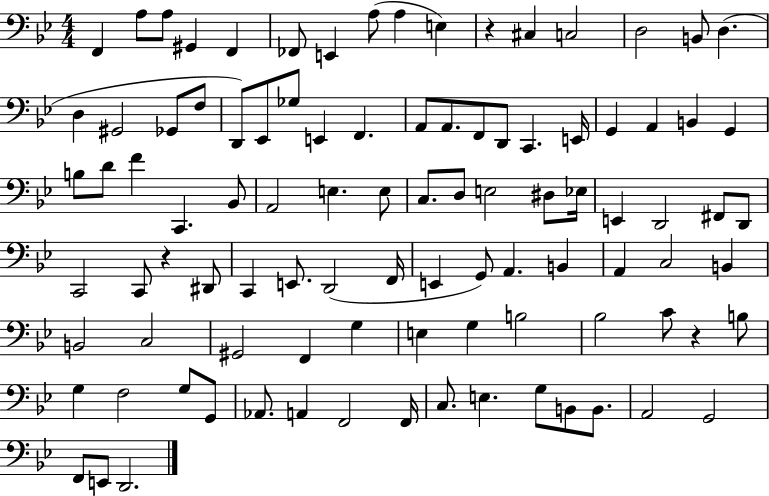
{
  \clef bass
  \numericTimeSignature
  \time 4/4
  \key bes \major
  f,4 a8 a8 gis,4 f,4 | fes,8 e,4 a8( a4 e4) | r4 cis4 c2 | d2 b,8 d4.( | \break d4 gis,2 ges,8 f8 | d,8) ees,8 ges8 e,4 f,4. | a,8 a,8. f,8 d,8 c,4. e,16 | g,4 a,4 b,4 g,4 | \break b8 d'8 f'4 c,4. bes,8 | a,2 e4. e8 | c8. d8 e2 dis8 ees16 | e,4 d,2 fis,8 d,8 | \break c,2 c,8 r4 dis,8 | c,4 e,8. d,2( f,16 | e,4 g,8) a,4. b,4 | a,4 c2 b,4 | \break b,2 c2 | gis,2 f,4 g4 | e4 g4 b2 | bes2 c'8 r4 b8 | \break g4 f2 g8 g,8 | aes,8. a,4 f,2 f,16 | c8. e4. g8 b,8 b,8. | a,2 g,2 | \break f,8 e,8 d,2. | \bar "|."
}